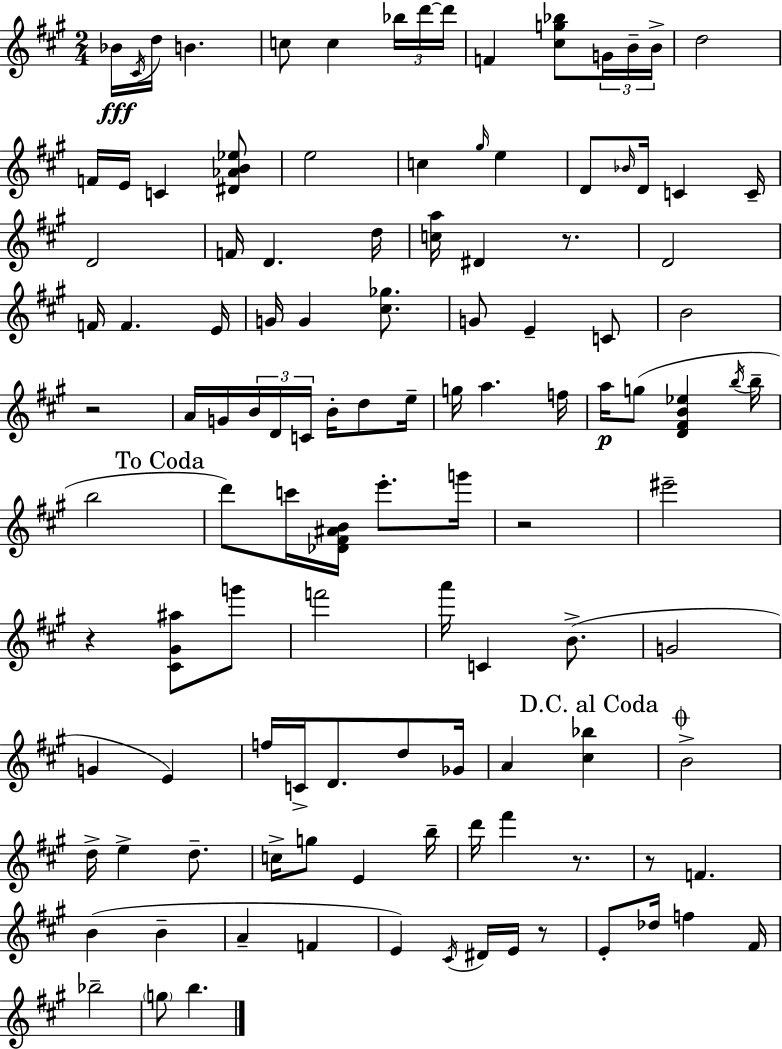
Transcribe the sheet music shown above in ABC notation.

X:1
T:
M:2/4
L:1/8
K:A
!fff!_B/2 {/C/2} d/2 =B3 | =c =c2 (3_b/2 d'/2- d'/2 | =F2 [c=g_b] (3=G/2 !tenuto!=B/2 !accent!=B/2 | d4 |
=F/2 E/2 =C2 [^D_AB_e] | e4 | =c2 {g/2} e2 | D {_B/2} D/2 =C2 !tenuto!=C/2 |
D4 | =F/2 D3 d/2 | [=ca]/2 ^D2 z3/2 | D4 |
=F/2 =F3 E/2 | =G/2 =G2 [c_g]3/2 | =G !tenuto!E2 =C | B4 |
z4 | A/2 =G/2 (3B/2 D/2 =C/2 .B/2 d !tenuto!e/2 | =g/2 a3 =f/2 | !p!a/2 (=g [DFB_e]2 {/b/2} !tenuto!b/2 |
b4 "^To Coda"| d') =c'/2 [_DF^AB]/2 .e'3/2 =g'/2 | z4 | !tenuto!^e'4 |
z2 [CG^a] =g' | =f'4 | a'/2 =C2 (!accent!B3/2 | =G4 |
=G2 E2) | =f/2 !accent!=C/2 D3/2 d _G/2 | A2 [c_b]2 "^D.C. al Coda"| !coda!!accent!B4 |
!accent!d/2 !accent!e2 !tenuto!d3/2 | !accent!=c/2 =g E2 !tenuto!b/2 | d'/2 f'2 z3/2 | z =F3 |
(B2 !tenuto!B2 | !tenuto!A2 =F2 | E2) {/C/2} ^D/2 E/2 z | .E _d/2 =f2 ^F/2 |
!tenuto!_b4 | =g b3 |]